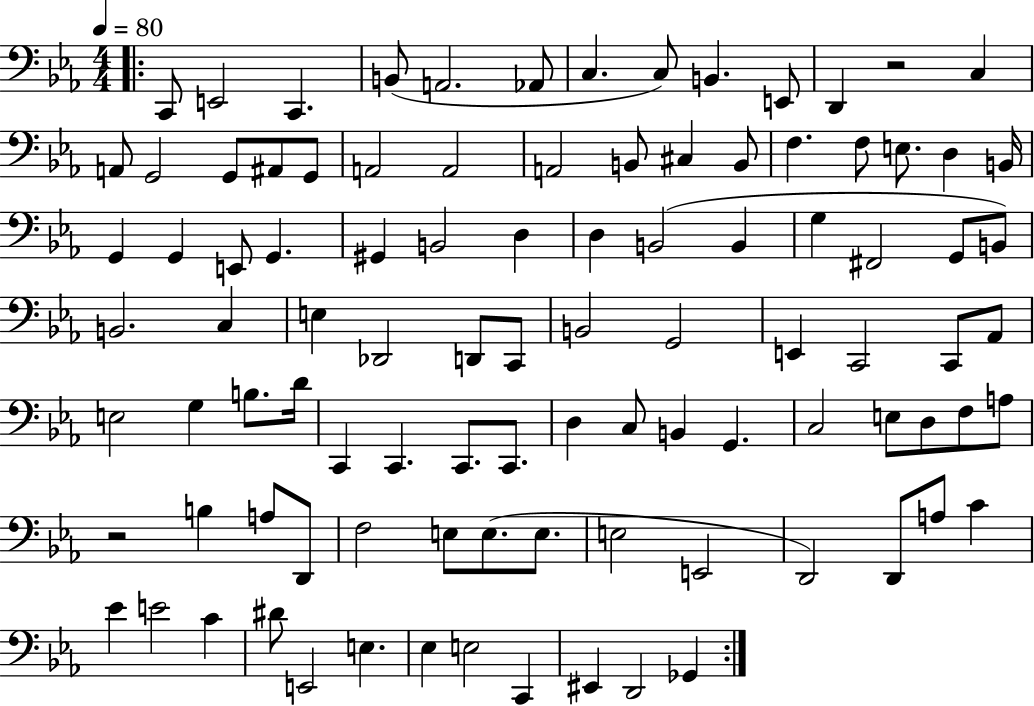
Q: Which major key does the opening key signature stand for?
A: Eb major